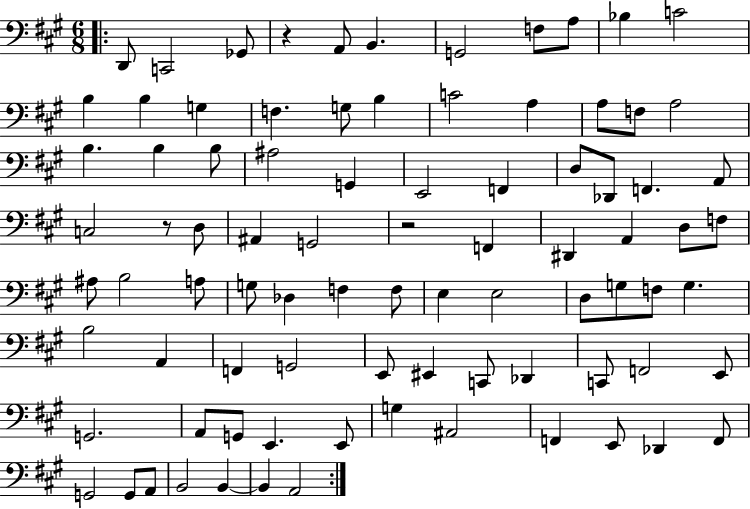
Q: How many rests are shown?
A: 3